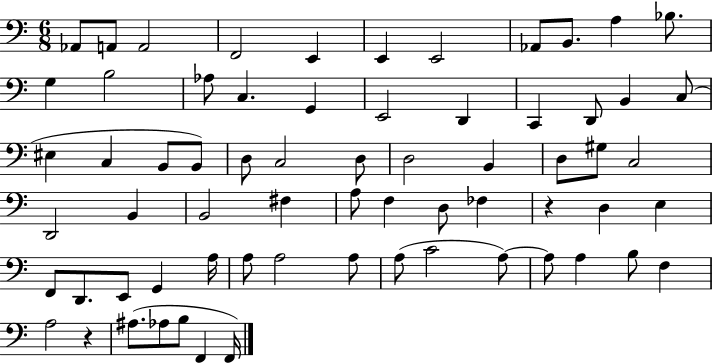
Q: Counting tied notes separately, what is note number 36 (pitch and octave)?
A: B2